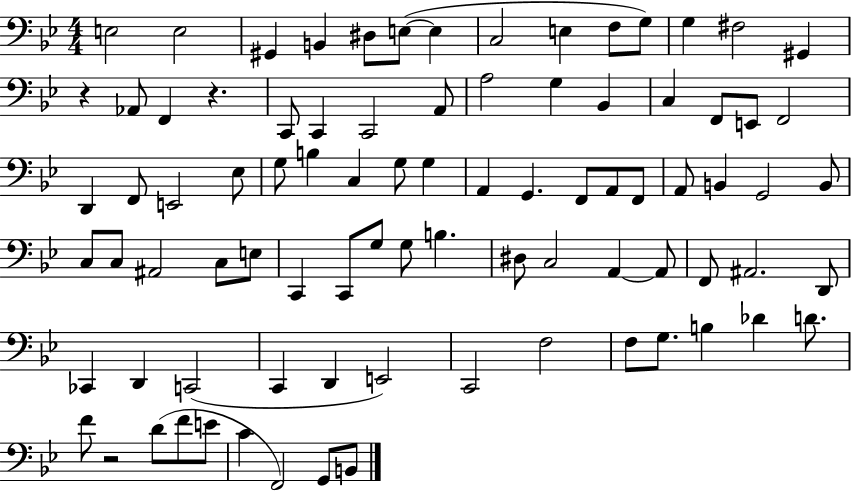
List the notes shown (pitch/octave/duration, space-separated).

E3/h E3/h G#2/q B2/q D#3/e E3/e E3/q C3/h E3/q F3/e G3/e G3/q F#3/h G#2/q R/q Ab2/e F2/q R/q. C2/e C2/q C2/h A2/e A3/h G3/q Bb2/q C3/q F2/e E2/e F2/h D2/q F2/e E2/h Eb3/e G3/e B3/q C3/q G3/e G3/q A2/q G2/q. F2/e A2/e F2/e A2/e B2/q G2/h B2/e C3/e C3/e A#2/h C3/e E3/e C2/q C2/e G3/e G3/e B3/q. D#3/e C3/h A2/q A2/e F2/e A#2/h. D2/e Cb2/q D2/q C2/h C2/q D2/q E2/h C2/h F3/h F3/e G3/e. B3/q Db4/q D4/e. F4/e R/h D4/e F4/e E4/e C4/q F2/h G2/e B2/e